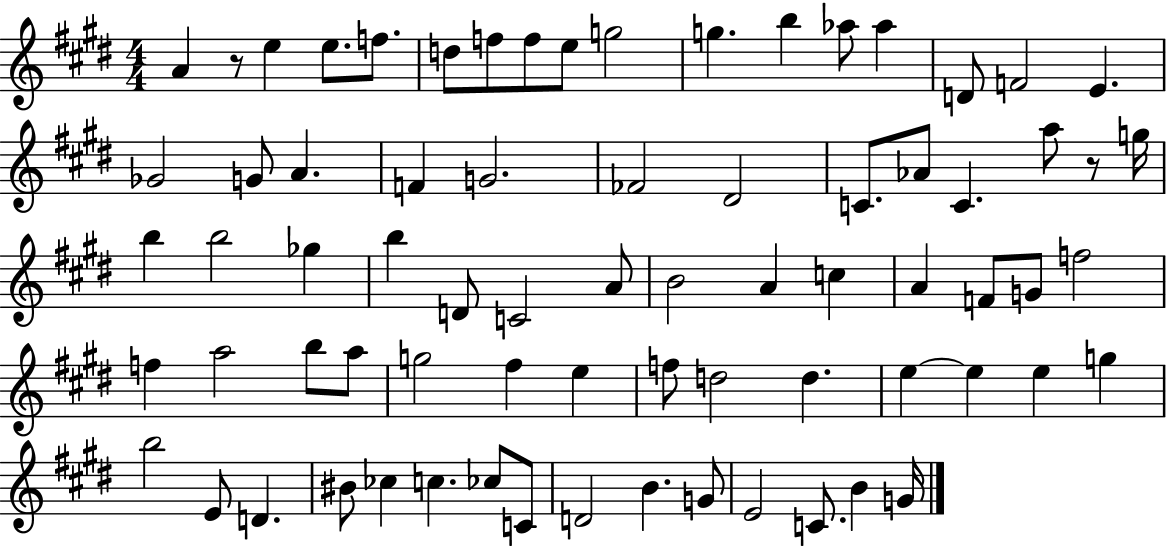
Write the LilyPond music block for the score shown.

{
  \clef treble
  \numericTimeSignature
  \time 4/4
  \key e \major
  a'4 r8 e''4 e''8. f''8. | d''8 f''8 f''8 e''8 g''2 | g''4. b''4 aes''8 aes''4 | d'8 f'2 e'4. | \break ges'2 g'8 a'4. | f'4 g'2. | fes'2 dis'2 | c'8. aes'8 c'4. a''8 r8 g''16 | \break b''4 b''2 ges''4 | b''4 d'8 c'2 a'8 | b'2 a'4 c''4 | a'4 f'8 g'8 f''2 | \break f''4 a''2 b''8 a''8 | g''2 fis''4 e''4 | f''8 d''2 d''4. | e''4~ e''4 e''4 g''4 | \break b''2 e'8 d'4. | bis'8 ces''4 c''4. ces''8 c'8 | d'2 b'4. g'8 | e'2 c'8. b'4 g'16 | \break \bar "|."
}